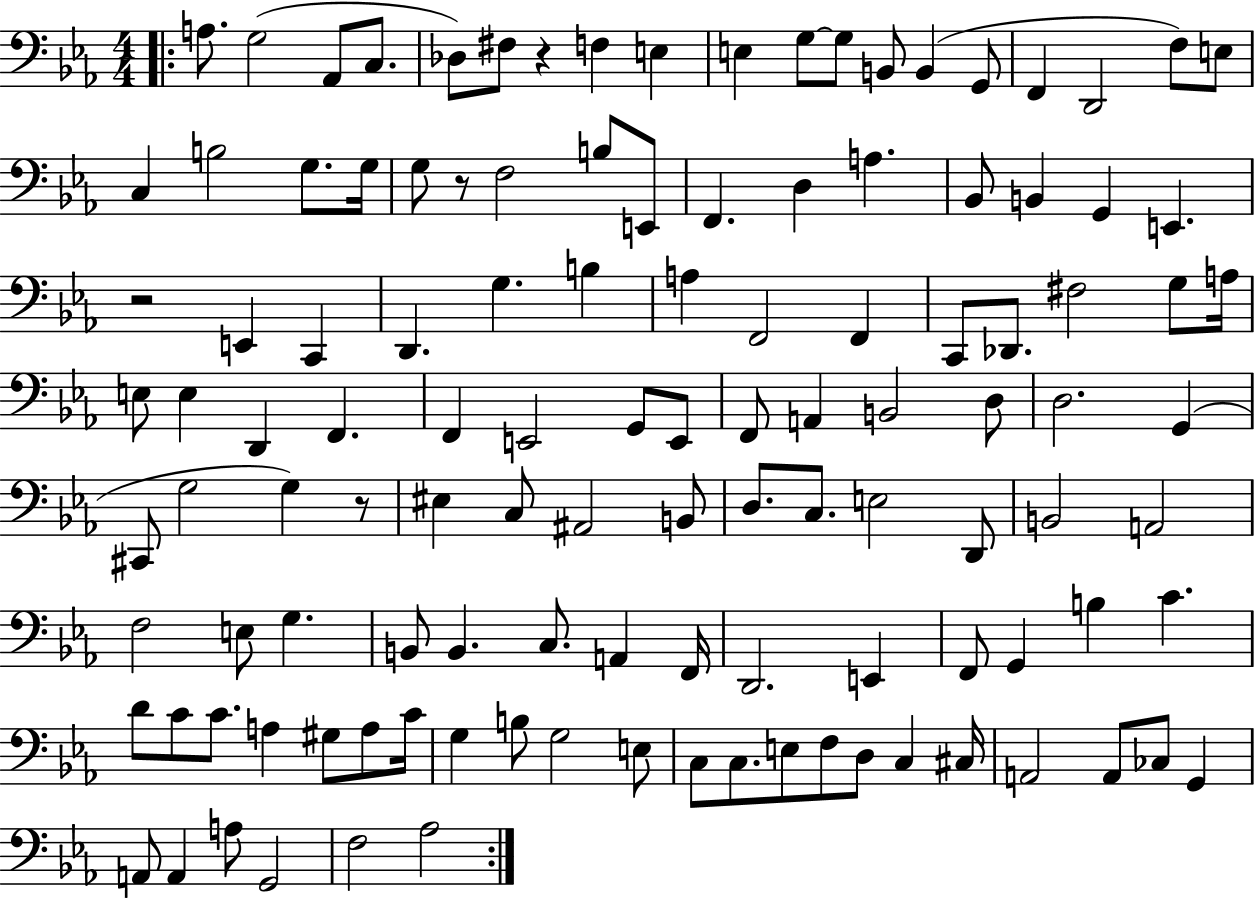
{
  \clef bass
  \numericTimeSignature
  \time 4/4
  \key ees \major
  \repeat volta 2 { \bar ".|:" a8. g2( aes,8 c8. | des8) fis8 r4 f4 e4 | e4 g8~ g8 b,8 b,4( g,8 | f,4 d,2 f8) e8 | \break c4 b2 g8. g16 | g8 r8 f2 b8 e,8 | f,4. d4 a4. | bes,8 b,4 g,4 e,4. | \break r2 e,4 c,4 | d,4. g4. b4 | a4 f,2 f,4 | c,8 des,8. fis2 g8 a16 | \break e8 e4 d,4 f,4. | f,4 e,2 g,8 e,8 | f,8 a,4 b,2 d8 | d2. g,4( | \break cis,8 g2 g4) r8 | eis4 c8 ais,2 b,8 | d8. c8. e2 d,8 | b,2 a,2 | \break f2 e8 g4. | b,8 b,4. c8. a,4 f,16 | d,2. e,4 | f,8 g,4 b4 c'4. | \break d'8 c'8 c'8. a4 gis8 a8 c'16 | g4 b8 g2 e8 | c8 c8. e8 f8 d8 c4 cis16 | a,2 a,8 ces8 g,4 | \break a,8 a,4 a8 g,2 | f2 aes2 | }
}